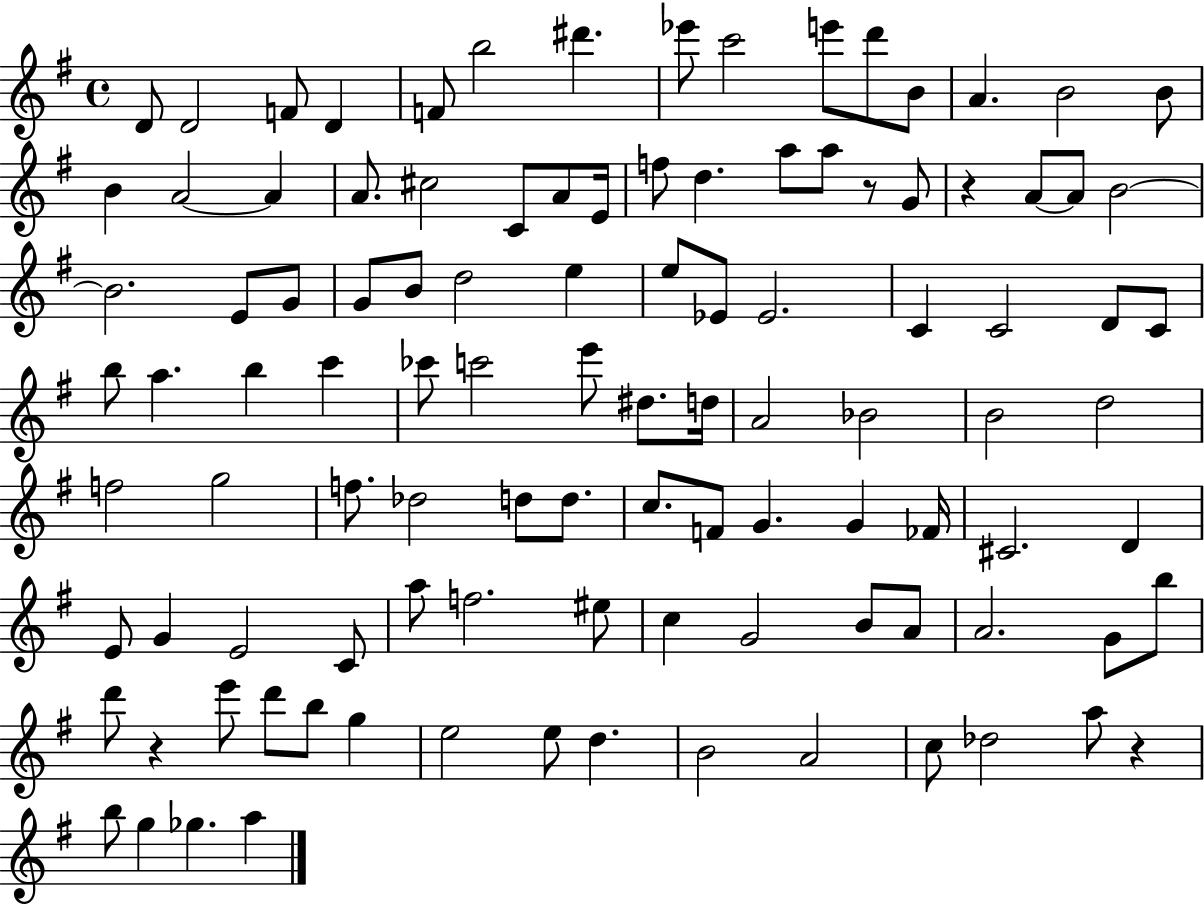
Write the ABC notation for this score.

X:1
T:
M:C
L:1/8
K:G
D D4 =F D2 | =F b4 ^d'3 | _e' c'4 =e' d' B | A3 B4 B |
B2 A4- A2 | A3/2 ^c4 =C A E/2 | =f d3 a a z G | z2 A- A B4- |
B6 E G | G B d4 e2 | e _E _E6 | C2 C4 D C |
b a3 b2 c'2 | _c' =c'4 e' ^d3/2 =d/2 | A4 _B4 | B4 d4 |
=f4 g4 | =f3/2 _d4 =d =d3/2 | c3/2 =F G3 G2 _F/2 | ^C6 D2 |
E G2 E4 C | a =f6 ^e | c2 G4 B A | A6 G b |
d' z2 e' d' b g2 | e4 e d3 | B4 A4 | c _d4 a z2 |
b g2 _g3 a2 |]